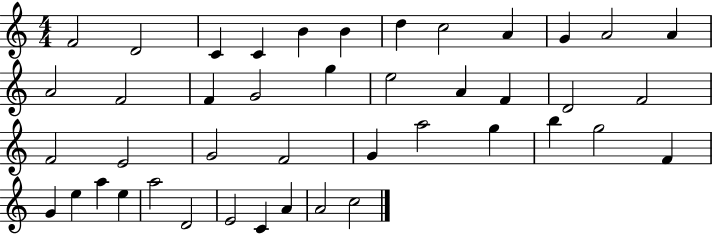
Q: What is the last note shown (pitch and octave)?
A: C5